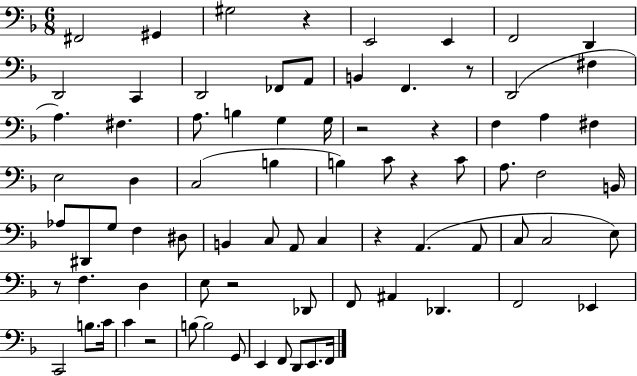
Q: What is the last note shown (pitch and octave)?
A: F2